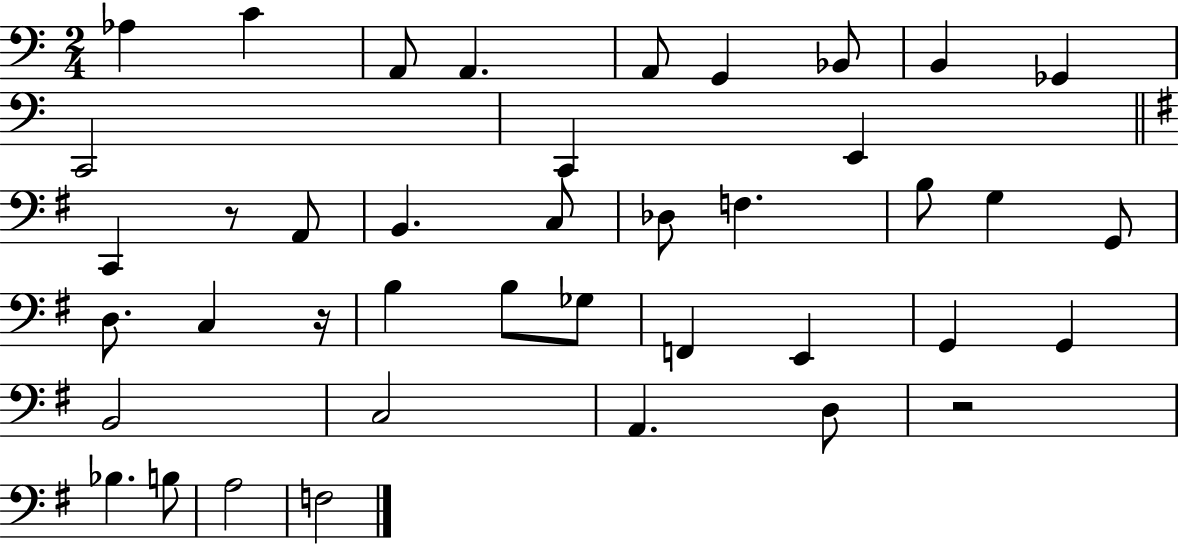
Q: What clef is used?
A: bass